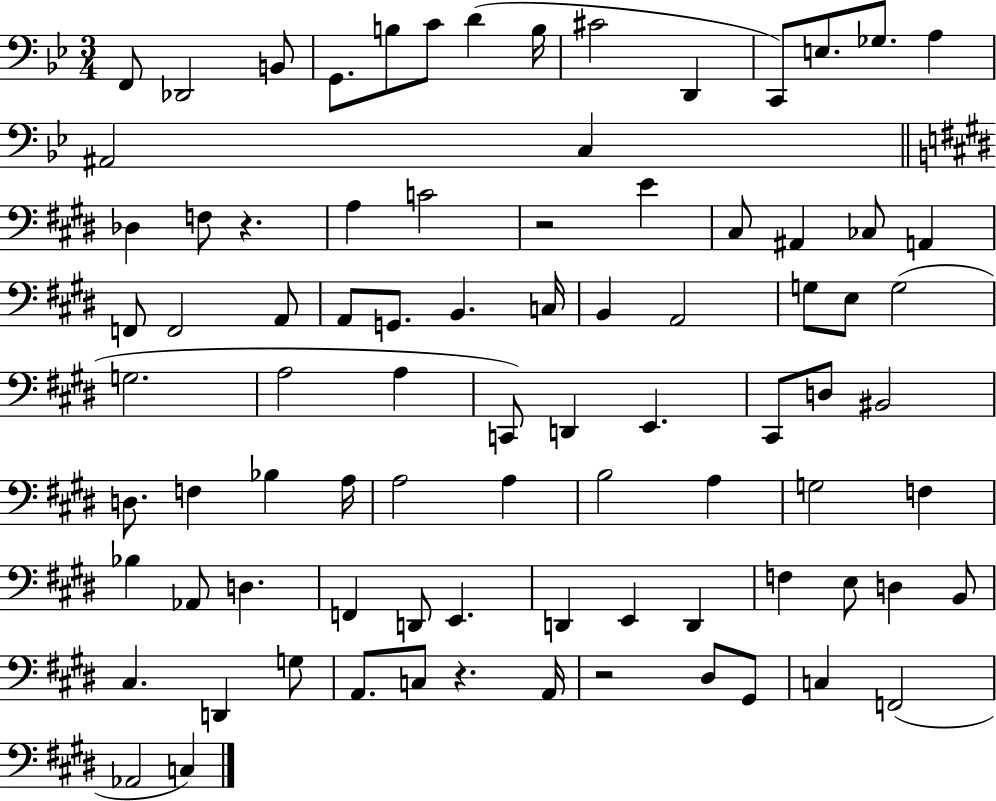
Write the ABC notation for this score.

X:1
T:
M:3/4
L:1/8
K:Bb clef=bass
F,, _D,,4 =B,, | G,,3/2 =B, C (D2 =B,/2 | ^C4 D,,2 | C,,) =E,3/2 _G,3/2 A,2 |
^A,,4 C,2 ||
K:E clef=bass
_D,2 =F, z3 | A,2 =C4 | z4 E2 | C, ^A,,2 _C, =A,,2 |
=F,, =F,,4 A,, | A,, =G,,3/2 B,,3 =C,/2 | B,,2 A,,4 | =G, E, (=G,4 |
=G,6 | A,4 A,2 | =C,,) =D,,2 E,,3 | C,, =D, ^B,,4 |
=D,3/2 =F,2 _B,2 A,/2 | A,4 A,2 | B,4 A,2 | =G,4 =F,2 |
_B,2 _A,, =D,3 | =F,,2 =D,, E,,3 | =D,,2 E,,2 =D,,2 | =F,2 E, =D,2 B,, |
C,3 =D,,2 =G, | A,,3/2 =C, z3 A,,/2 | z4 D, G,, | =C,2 (=F,,4 |
_A,,4 =C,2) |]